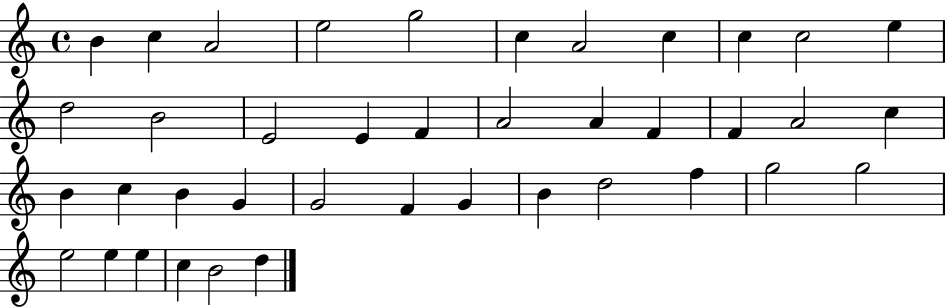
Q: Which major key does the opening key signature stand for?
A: C major